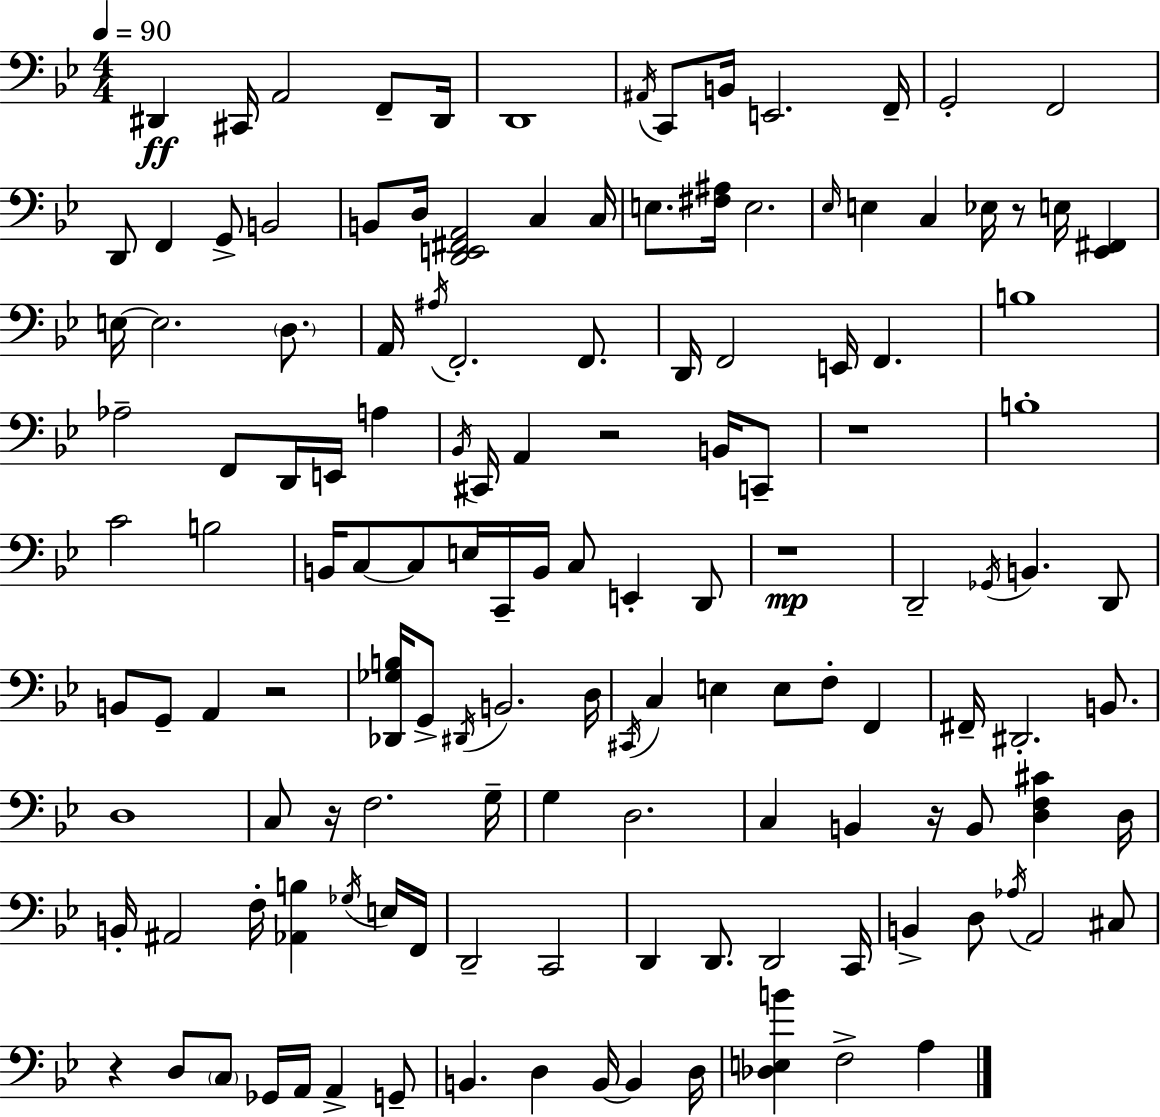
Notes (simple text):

D#2/q C#2/s A2/h F2/e D#2/s D2/w {A#2/s} C2/e B2/s E2/h. F2/s G2/h F2/h D2/e F2/q G2/e B2/h B2/e D3/s [D2,E2,F#2,A2]/h C3/q C3/s E3/e. [F#3,A#3]/s E3/h. {Eb3/s} E3/q C3/q Eb3/s R/e E3/s [Eb2,F#2]/q E3/s E3/h. D3/e. A2/s {A#3/s} F2/h. F2/e. D2/s F2/h E2/s F2/q. B3/w Ab3/h F2/e D2/s E2/s A3/q {Bb2/s} C#2/s A2/q R/h B2/s C2/e R/w B3/w C4/h B3/h B2/s C3/e C3/e E3/s C2/s B2/s C3/e E2/q D2/e R/w D2/h {Gb2/s} B2/q. D2/e B2/e G2/e A2/q R/h [Db2,Gb3,B3]/s G2/e {D#2/s} B2/h. D3/s {C#2/s} C3/q E3/q E3/e F3/e F2/q F#2/s D#2/h. B2/e. D3/w C3/e R/s F3/h. G3/s G3/q D3/h. C3/q B2/q R/s B2/e [D3,F3,C#4]/q D3/s B2/s A#2/h F3/s [Ab2,B3]/q {Gb3/s} E3/s F2/s D2/h C2/h D2/q D2/e. D2/h C2/s B2/q D3/e {Ab3/s} A2/h C#3/e R/q D3/e C3/e Gb2/s A2/s A2/q G2/e B2/q. D3/q B2/s B2/q D3/s [Db3,E3,B4]/q F3/h A3/q